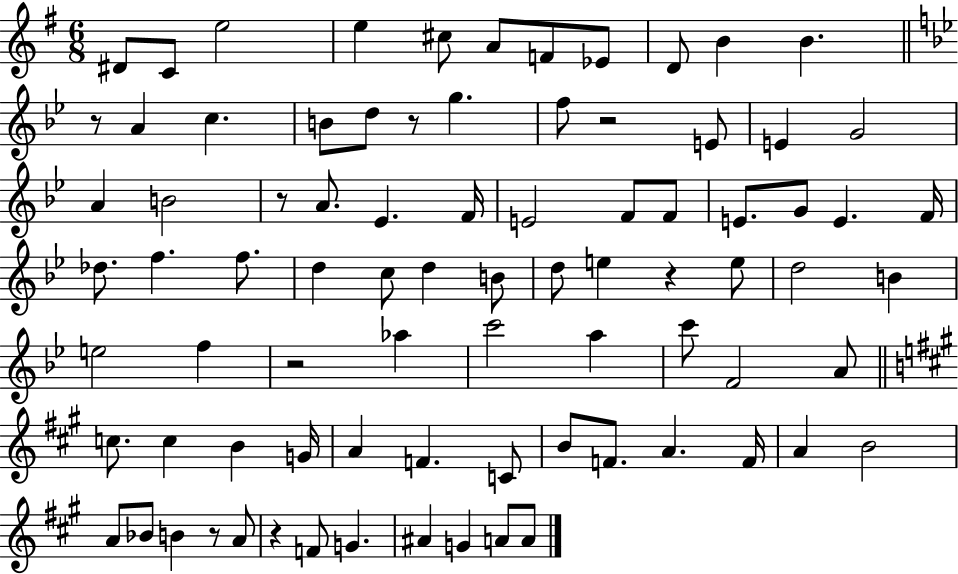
{
  \clef treble
  \numericTimeSignature
  \time 6/8
  \key g \major
  dis'8 c'8 e''2 | e''4 cis''8 a'8 f'8 ees'8 | d'8 b'4 b'4. | \bar "||" \break \key bes \major r8 a'4 c''4. | b'8 d''8 r8 g''4. | f''8 r2 e'8 | e'4 g'2 | \break a'4 b'2 | r8 a'8. ees'4. f'16 | e'2 f'8 f'8 | e'8. g'8 e'4. f'16 | \break des''8. f''4. f''8. | d''4 c''8 d''4 b'8 | d''8 e''4 r4 e''8 | d''2 b'4 | \break e''2 f''4 | r2 aes''4 | c'''2 a''4 | c'''8 f'2 a'8 | \break \bar "||" \break \key a \major c''8. c''4 b'4 g'16 | a'4 f'4. c'8 | b'8 f'8. a'4. f'16 | a'4 b'2 | \break a'8 bes'8 b'4 r8 a'8 | r4 f'8 g'4. | ais'4 g'4 a'8 a'8 | \bar "|."
}